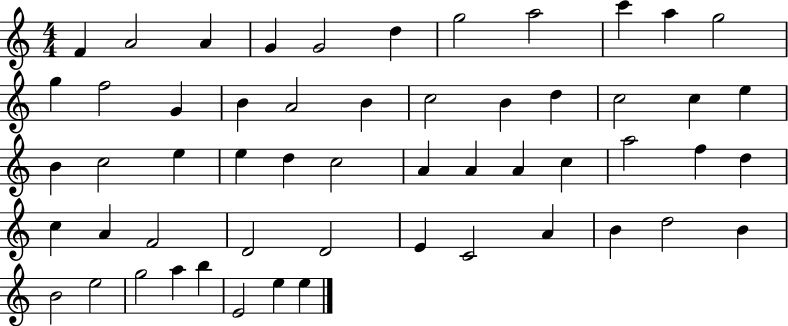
{
  \clef treble
  \numericTimeSignature
  \time 4/4
  \key c \major
  f'4 a'2 a'4 | g'4 g'2 d''4 | g''2 a''2 | c'''4 a''4 g''2 | \break g''4 f''2 g'4 | b'4 a'2 b'4 | c''2 b'4 d''4 | c''2 c''4 e''4 | \break b'4 c''2 e''4 | e''4 d''4 c''2 | a'4 a'4 a'4 c''4 | a''2 f''4 d''4 | \break c''4 a'4 f'2 | d'2 d'2 | e'4 c'2 a'4 | b'4 d''2 b'4 | \break b'2 e''2 | g''2 a''4 b''4 | e'2 e''4 e''4 | \bar "|."
}